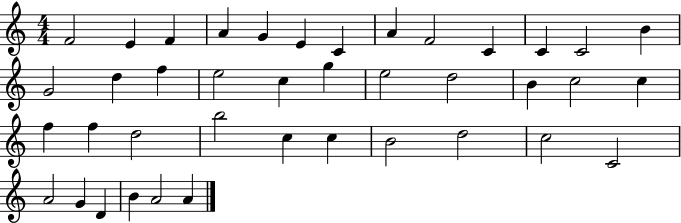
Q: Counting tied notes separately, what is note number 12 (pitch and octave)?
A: C4